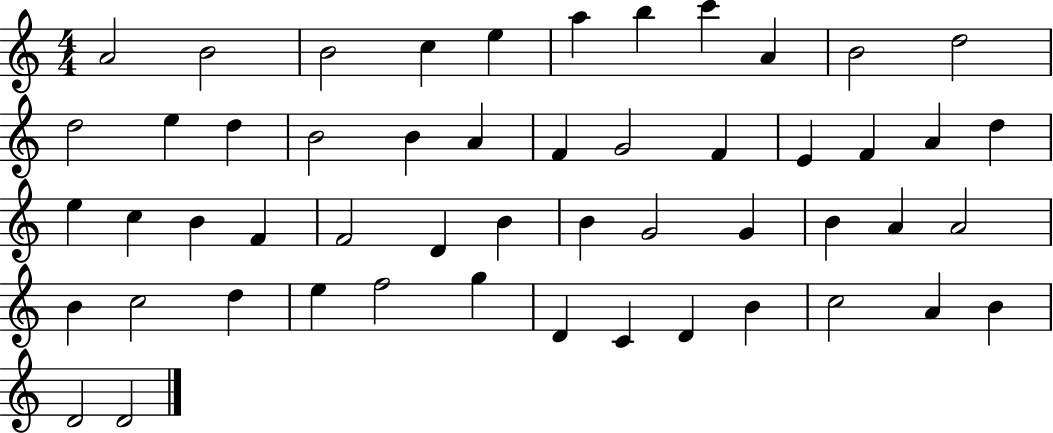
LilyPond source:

{
  \clef treble
  \numericTimeSignature
  \time 4/4
  \key c \major
  a'2 b'2 | b'2 c''4 e''4 | a''4 b''4 c'''4 a'4 | b'2 d''2 | \break d''2 e''4 d''4 | b'2 b'4 a'4 | f'4 g'2 f'4 | e'4 f'4 a'4 d''4 | \break e''4 c''4 b'4 f'4 | f'2 d'4 b'4 | b'4 g'2 g'4 | b'4 a'4 a'2 | \break b'4 c''2 d''4 | e''4 f''2 g''4 | d'4 c'4 d'4 b'4 | c''2 a'4 b'4 | \break d'2 d'2 | \bar "|."
}